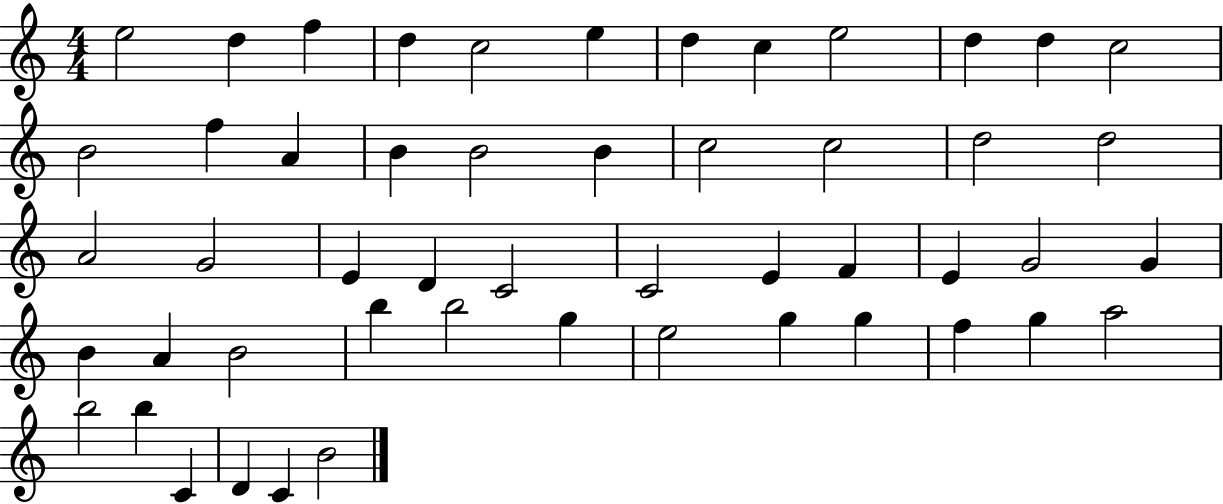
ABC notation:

X:1
T:
M:4/4
L:1/8
K:C
e4 d2 f2 | d2 c4 e2 | d2 c2 e4 | d2 d2 c4 |
B4 f2 A2 | B2 B4 B2 | c4 c4 | d4 d4 |
A4 G4 | E2 D2 C4 | C4 E2 F2 | E2 G4 G2 |
B2 A2 B4 | b2 b4 g2 | e4 g2 g2 | f2 g2 a4 |
b4 b2 C2 | D2 C2 B4 |]